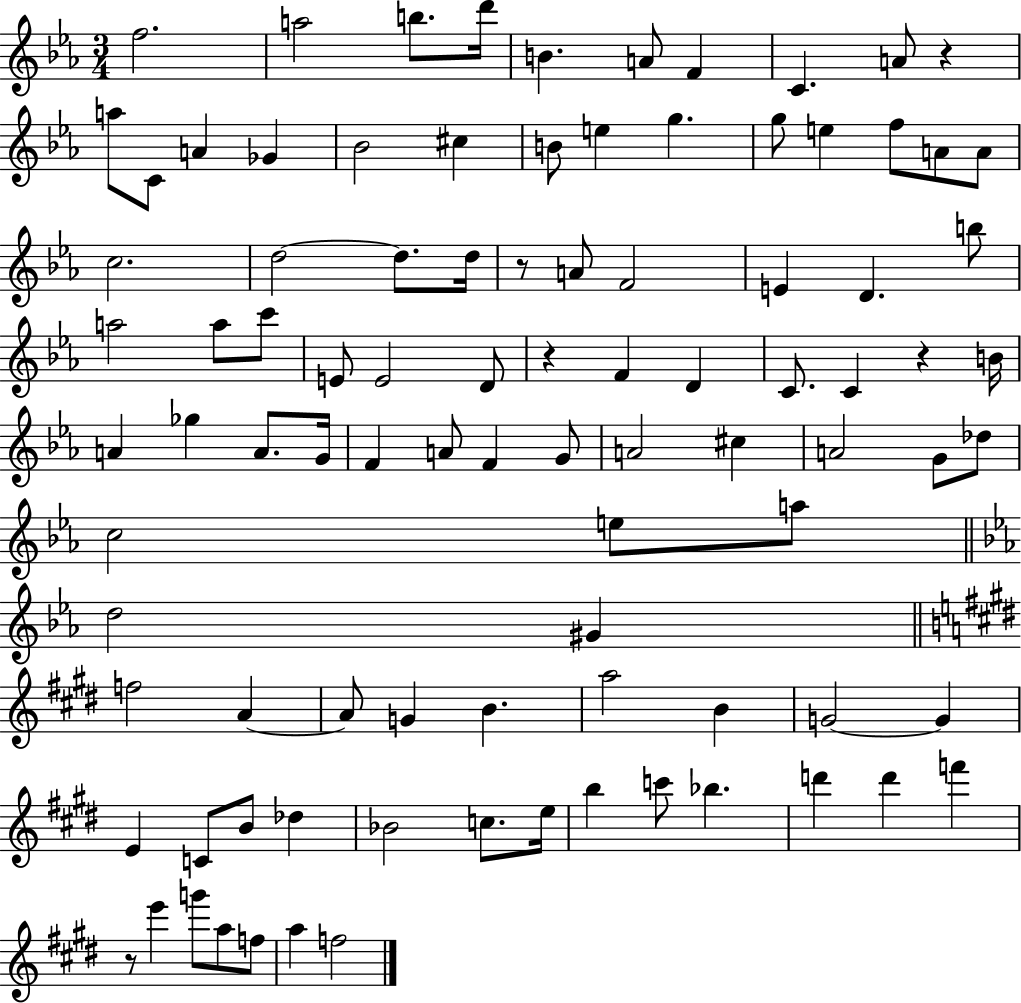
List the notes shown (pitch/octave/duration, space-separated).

F5/h. A5/h B5/e. D6/s B4/q. A4/e F4/q C4/q. A4/e R/q A5/e C4/e A4/q Gb4/q Bb4/h C#5/q B4/e E5/q G5/q. G5/e E5/q F5/e A4/e A4/e C5/h. D5/h D5/e. D5/s R/e A4/e F4/h E4/q D4/q. B5/e A5/h A5/e C6/e E4/e E4/h D4/e R/q F4/q D4/q C4/e. C4/q R/q B4/s A4/q Gb5/q A4/e. G4/s F4/q A4/e F4/q G4/e A4/h C#5/q A4/h G4/e Db5/e C5/h E5/e A5/e D5/h G#4/q F5/h A4/q A4/e G4/q B4/q. A5/h B4/q G4/h G4/q E4/q C4/e B4/e Db5/q Bb4/h C5/e. E5/s B5/q C6/e Bb5/q. D6/q D6/q F6/q R/e E6/q G6/e A5/e F5/e A5/q F5/h